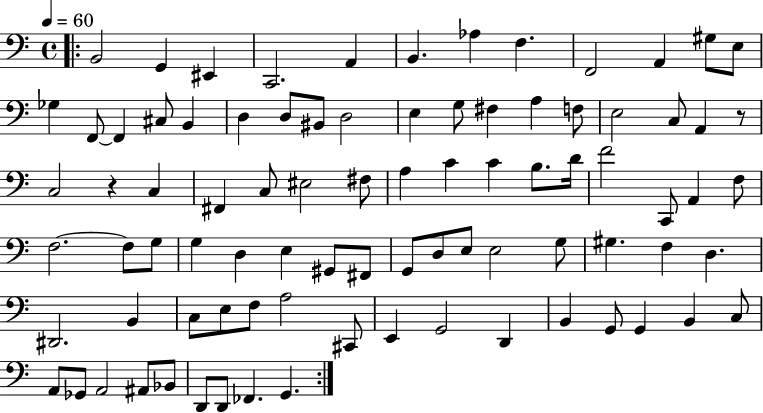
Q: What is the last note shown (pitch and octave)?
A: G2